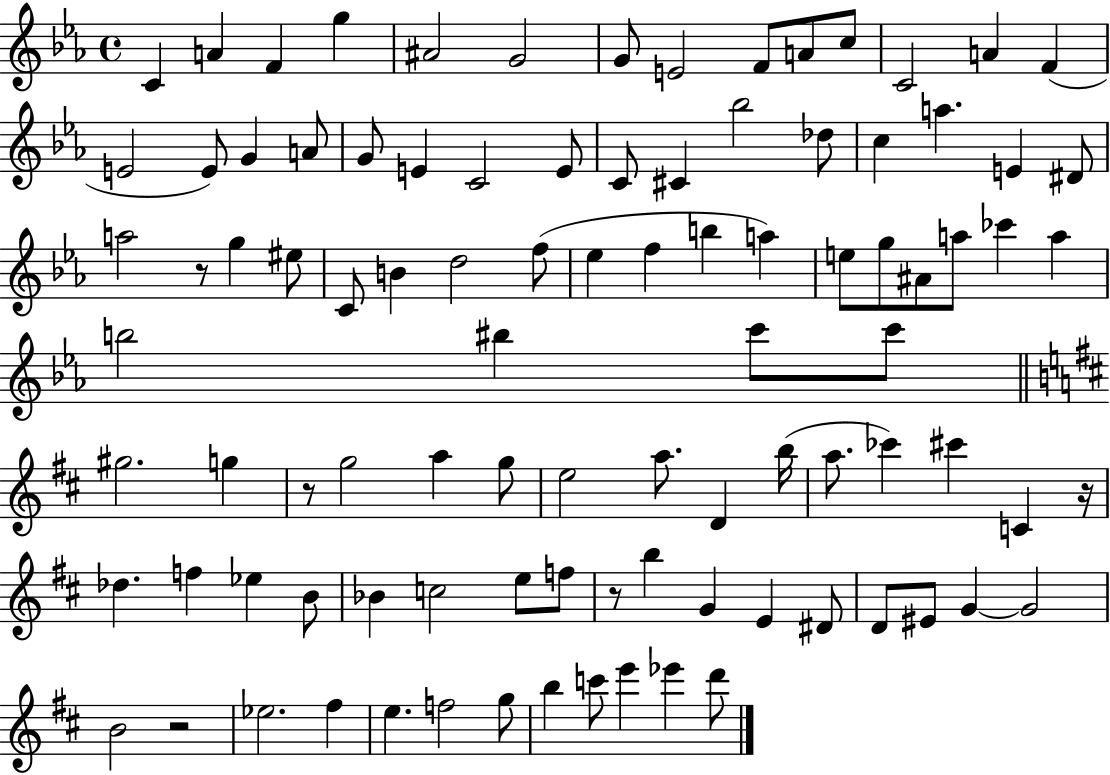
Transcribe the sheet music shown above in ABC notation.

X:1
T:
M:C
L:1/8
K:Eb
C2 =A2 F2 g2 | ^A4 G4 | G =E4 F =A c | C4 =A2 (F2 |
=E4 =E) G2 =A | G =E2 C4 =E | C ^C2 b4 _d | c2 =a3 =E2 ^D |
=a4 z g2 ^e | C =B2 d4 (f | e2 f2 =b2 =a2) | =e g ^A =a _c'2 =a2 |
=b4 ^b2 c' c' ||
K:Bm
^g6 =g2 | z g4 a2 g | e4 a3/2 D2 (b/2 | a3/2 _c'2) ^c'2 =C2 z/2 |
_d3 =f2 _e2 B | _B2 =c4 e =f | z b2 G2 E2 ^D | D ^E G2- G4 |
B4 z4 | _e6 f2 | e3 =f4 g | b2 =c' e'2 _e'2 d' |]